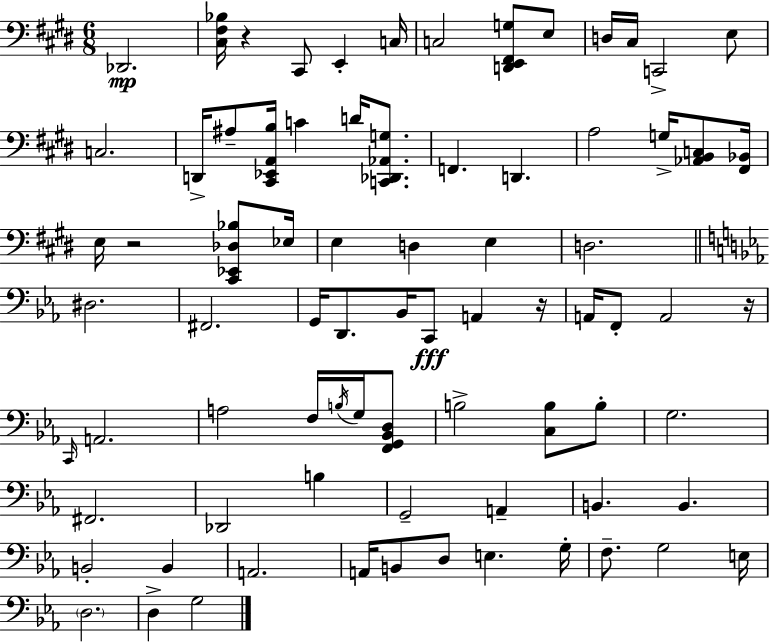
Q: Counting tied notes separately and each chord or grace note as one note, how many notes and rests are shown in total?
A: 78